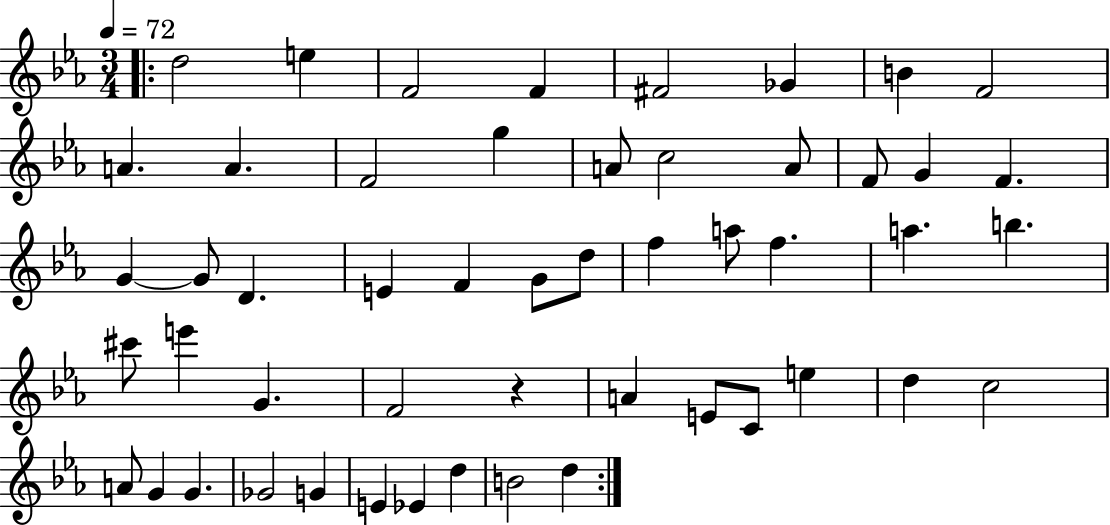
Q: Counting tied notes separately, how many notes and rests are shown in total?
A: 51